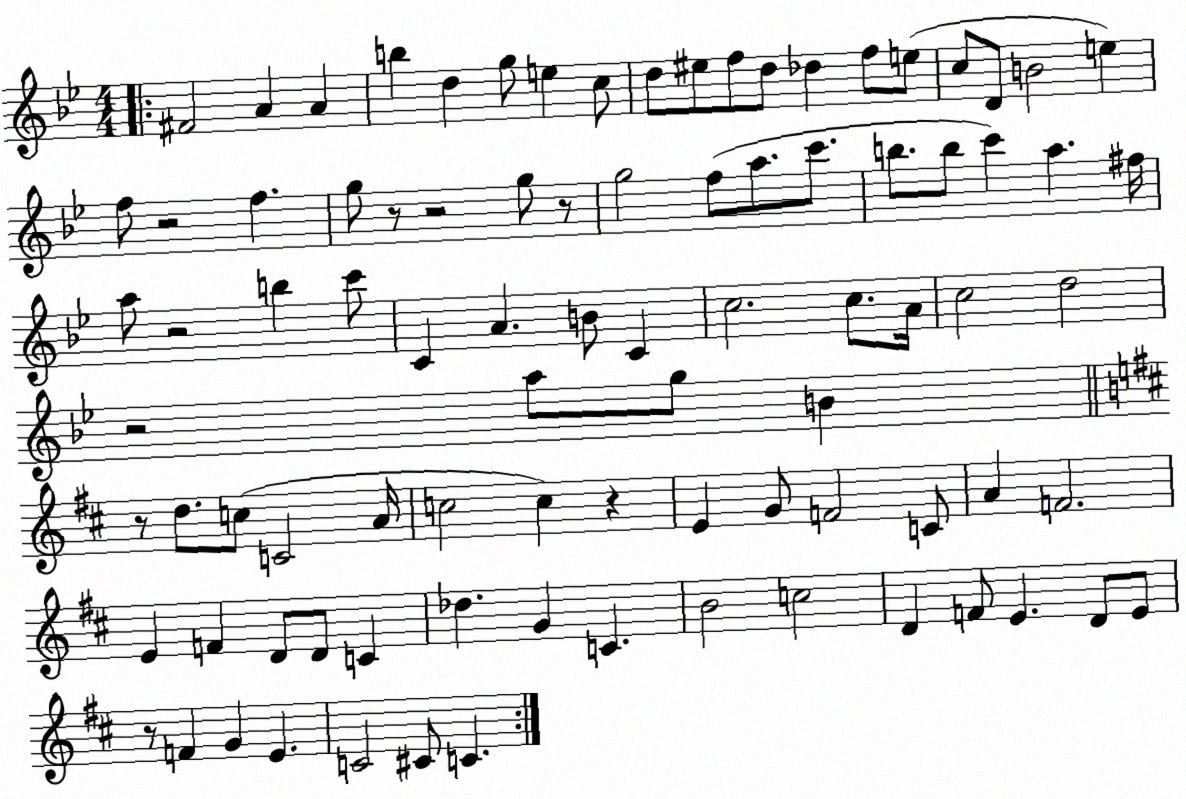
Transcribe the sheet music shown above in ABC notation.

X:1
T:
M:4/4
L:1/8
K:Bb
|: ^F4 A2 A2 | =b2 d2 g =e2 c | d ^e f d _d2 f (=e | c D =B4 =e2) |
f z4 f3 | g z z4 g z | g4 (f a3/2 c'3/2 | =b3/2 =b c'2) a3 ^f/2 |
a z4 =b2 c' | C2 A3 =B C2 | c6 c3/2 A/2 | c4 d4 |
z4 a g =B2 ||
K:D
z d3/2 (=c =C4 A/2 | =c4 =c2) z2 | E2 G =F4 =C | A2 =F6 |
E2 =F2 D D =C2 | _d3 G2 =C3 | B4 =c4 | D2 =F E3 D E |
z =F2 G2 E3 | =C4 ^C =C3 :|